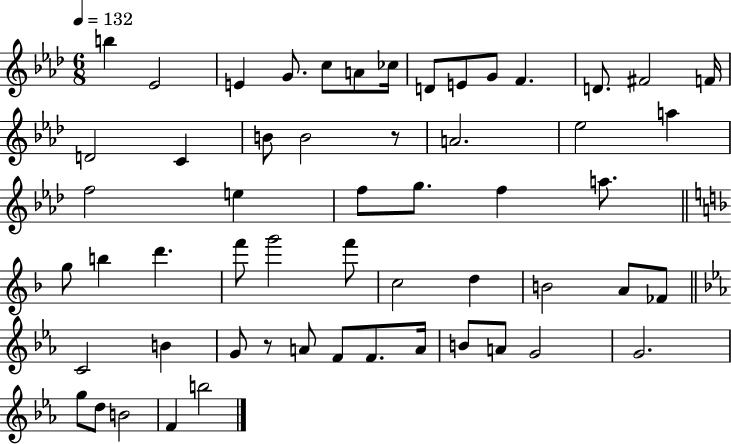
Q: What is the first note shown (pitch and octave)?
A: B5